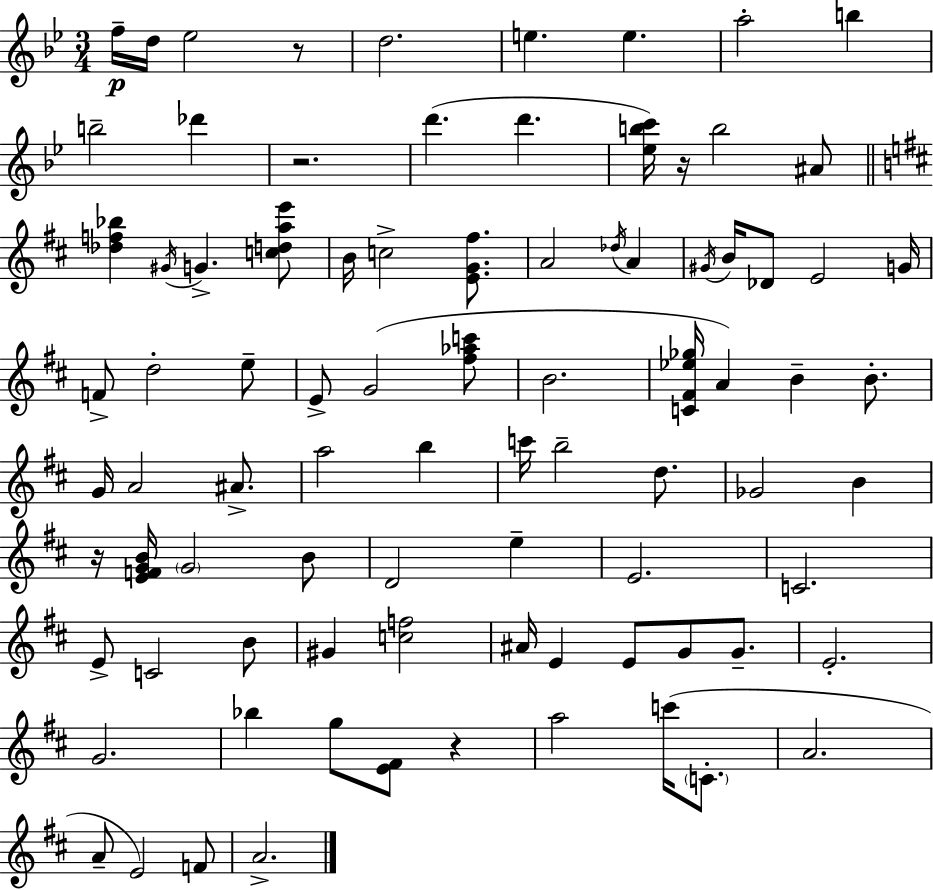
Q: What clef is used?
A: treble